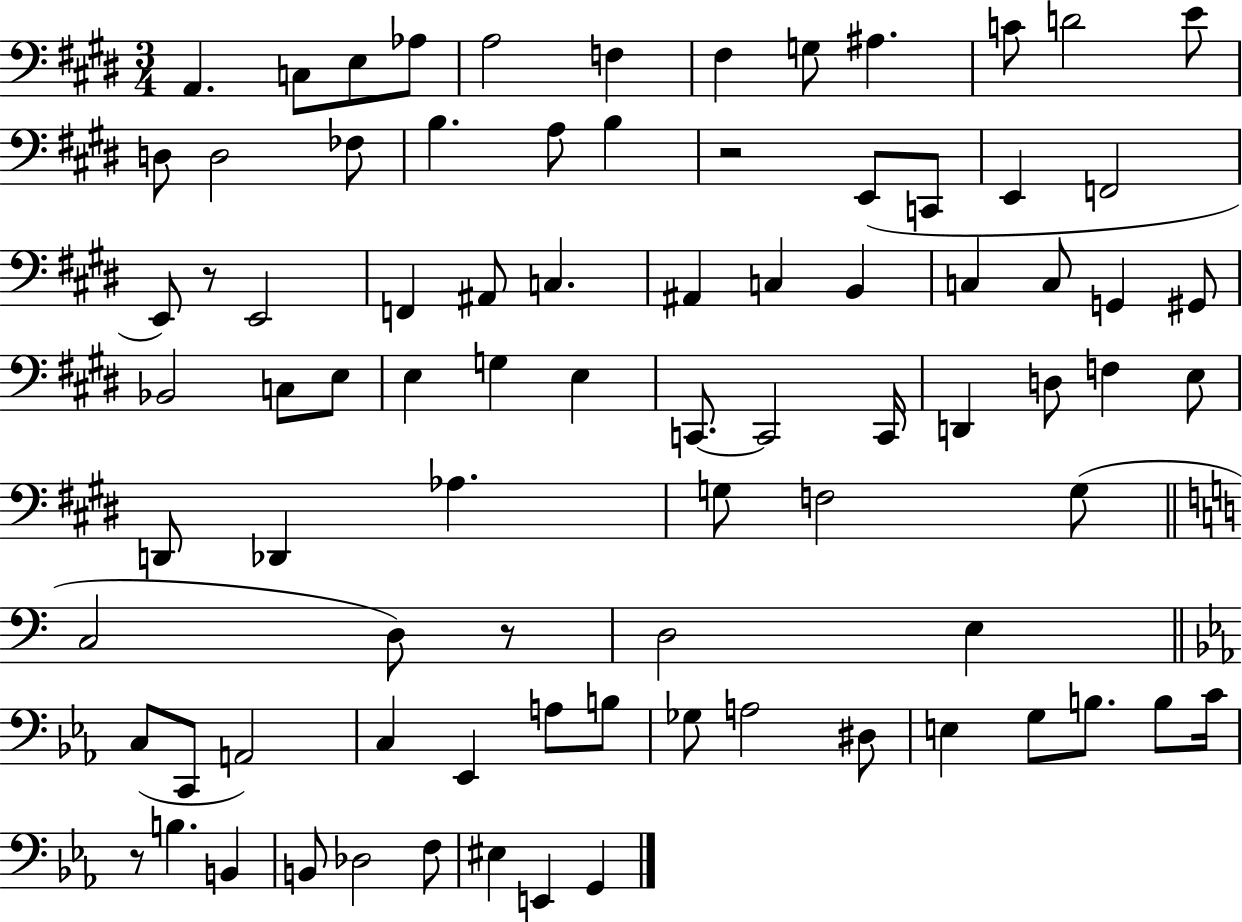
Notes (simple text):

A2/q. C3/e E3/e Ab3/e A3/h F3/q F#3/q G3/e A#3/q. C4/e D4/h E4/e D3/e D3/h Fb3/e B3/q. A3/e B3/q R/h E2/e C2/e E2/q F2/h E2/e R/e E2/h F2/q A#2/e C3/q. A#2/q C3/q B2/q C3/q C3/e G2/q G#2/e Bb2/h C3/e E3/e E3/q G3/q E3/q C2/e. C2/h C2/s D2/q D3/e F3/q E3/e D2/e Db2/q Ab3/q. G3/e F3/h G3/e C3/h D3/e R/e D3/h E3/q C3/e C2/e A2/h C3/q Eb2/q A3/e B3/e Gb3/e A3/h D#3/e E3/q G3/e B3/e. B3/e C4/s R/e B3/q. B2/q B2/e Db3/h F3/e E#3/q E2/q G2/q